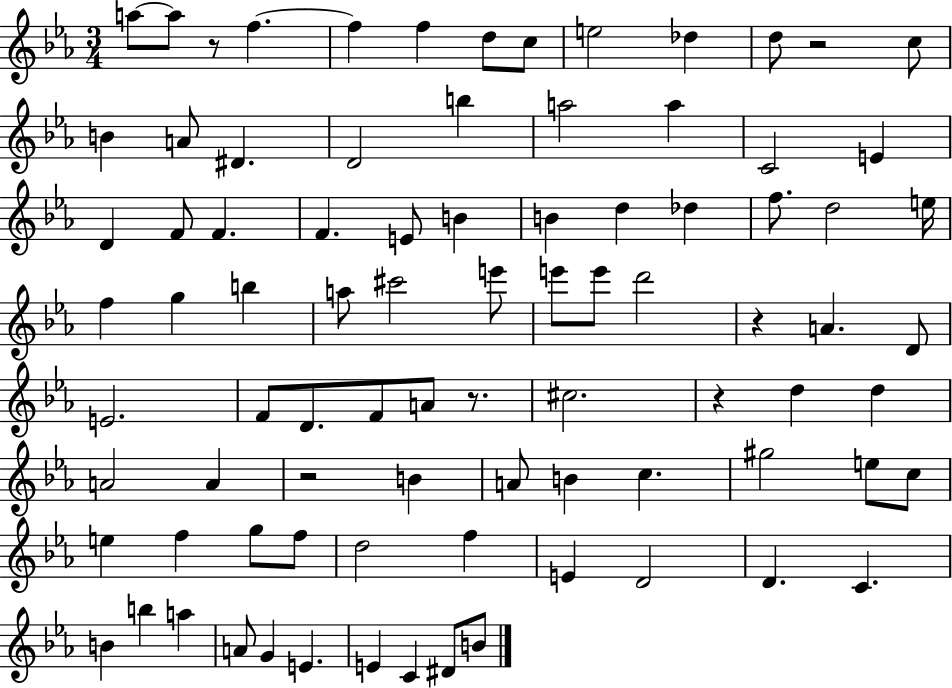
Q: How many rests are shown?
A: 6